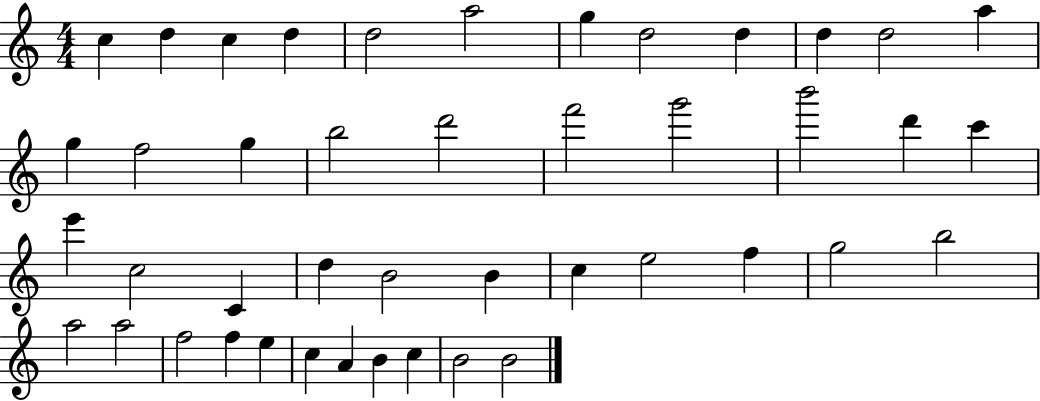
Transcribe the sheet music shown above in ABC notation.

X:1
T:
M:4/4
L:1/8
K:C
c2 d2 c2 d2 | d4 a4 | g2 d4 d2 | d2 d4 a2 |
g2 f4 g2 | b4 d'4 | f'4 g'4 | b'4 d'2 c'2 |
e'2 c4 C2 | d2 B4 B2 | c2 e4 f2 | g4 b4 |
a4 a4 | f4 f2 e2 | c2 A2 B2 c2 | B4 B4 |]